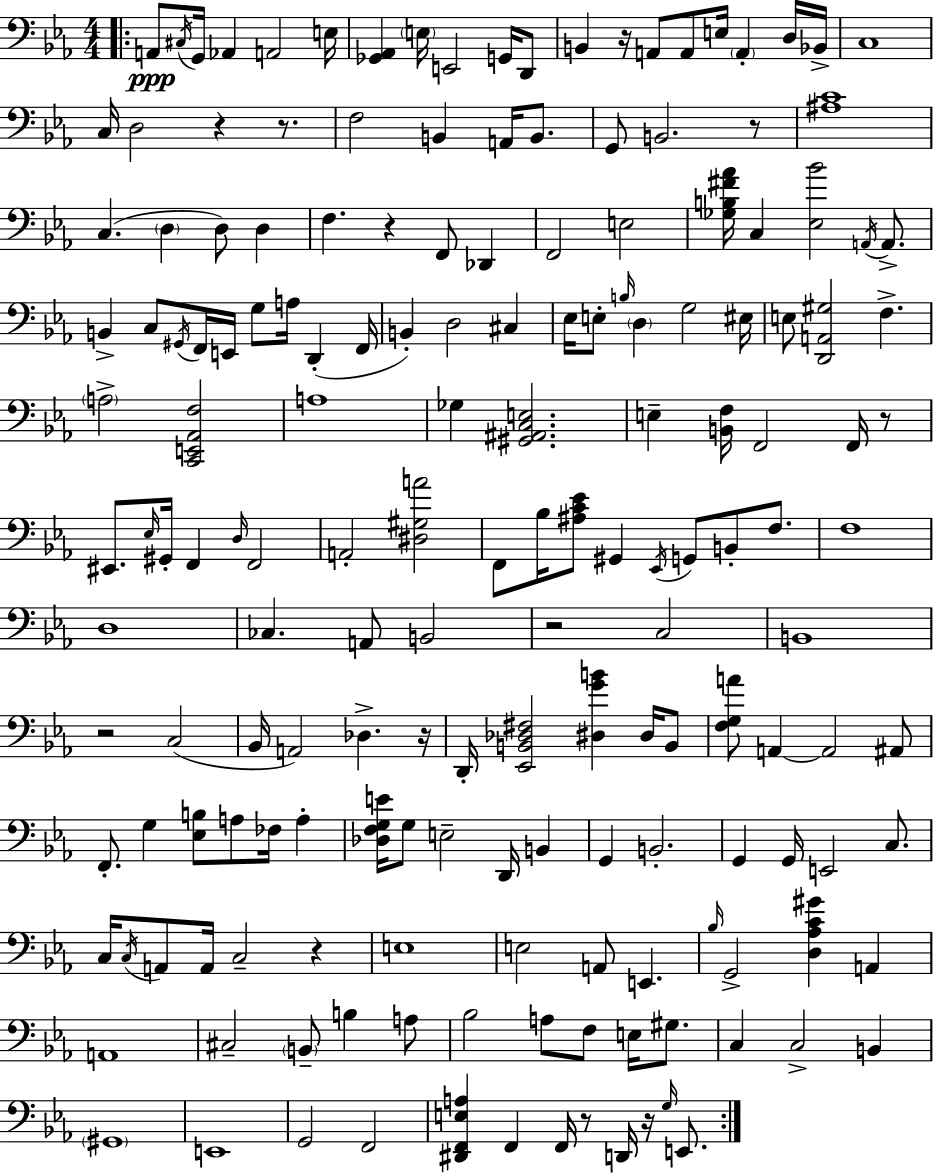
{
  \clef bass
  \numericTimeSignature
  \time 4/4
  \key c \minor
  \repeat volta 2 { \bar ".|:" a,8\ppp \acciaccatura { cis16 } g,16 aes,4 a,2 e16 | <ges, aes,>4 \parenthesize e16 e,2 g,16 d,8 | b,4 r16 a,8 a,8 e16 \parenthesize a,4-. d16 bes,16-> | c1 | \break c16 d2 r4 r8. | f2 b,4 a,16 b,8. | g,8 b,2. r8 | <ais c'>1 | \break c4.( \parenthesize d4 d8) d4 | f4. r4 f,8 des,4 | f,2 e2 | <ges b fis' aes'>16 c4 <ees bes'>2 \acciaccatura { a,16 } a,8.-> | \break b,4-> c8 \acciaccatura { gis,16 } f,16 e,16 g8 a16 d,4-.( f,16 | b,4-.) d2 cis4 | ees16 e8-. \grace { b16 } \parenthesize d4 g2 eis16 | e8 <d, a, gis>2 f4.-> | \break \parenthesize a2-> <c, e, aes, f>2 | a1 | ges4 <gis, ais, c e>2. | e4-- <b, f>16 f,2 f,16 r8 | \break eis,8. \grace { ees16 } gis,16-. f,4 \grace { d16 } f,2 | a,2-. <dis gis a'>2 | f,8 bes16 <ais c' ees'>8 gis,4 \acciaccatura { ees,16 } g,8 b,8-. f8. | f1 | \break d1 | ces4. a,8 b,2 | r2 c2 | b,1 | \break r2 c2( | bes,16 a,2) des4.-> r16 | d,16-. <ees, b, des fis>2 <dis g' b'>4 dis16 b,8 | <f g a'>8 a,4~ a,2 ais,8 | \break f,8.-. g4 <ees b>8 a8 fes16 a4-. | <des f g e'>16 g8 e2-- d,16 b,4 | g,4 b,2.-. | g,4 g,16 e,2 c8. | \break c16 \acciaccatura { c16 } a,8 a,16 c2-- r4 | e1 | e2 a,8 e,4. | \grace { bes16 } g,2-> <d aes c' gis'>4 a,4 | \break a,1 | cis2-- \parenthesize b,8-- b4 a8 | bes2 a8 f8 e16 gis8. | c4 c2-> b,4 | \break \parenthesize gis,1 | e,1 | g,2 f,2 | <dis, f, e a>4 f,4 f,16 r8 d,16 r16 \grace { g16 } e,8. | \break }
}